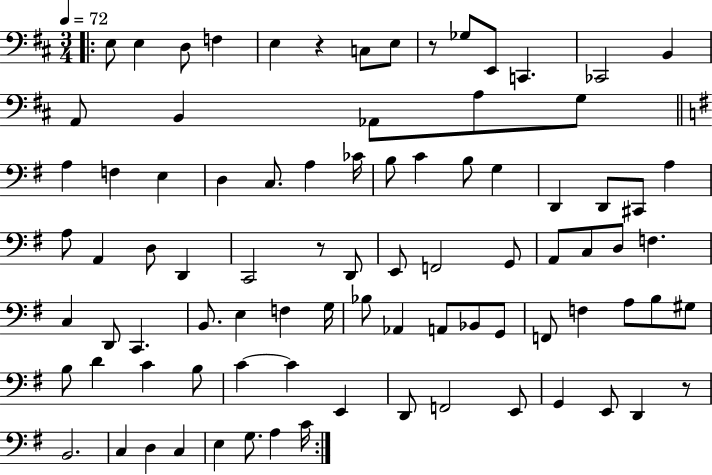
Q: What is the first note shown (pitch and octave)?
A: E3